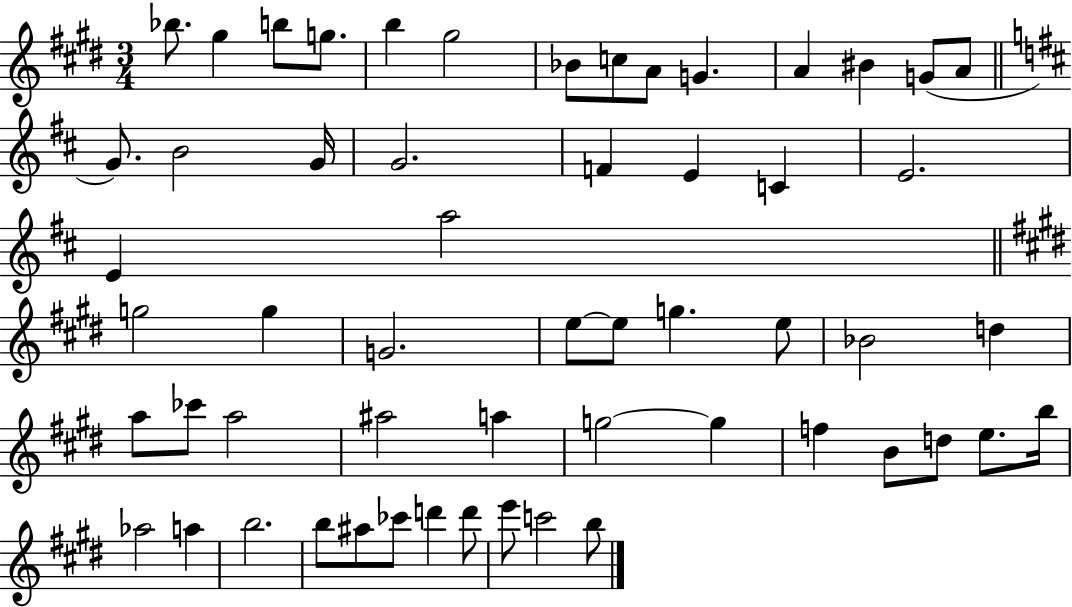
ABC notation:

X:1
T:
M:3/4
L:1/8
K:E
_b3/2 g2 =b =g3/2 | b2 g4 | _B =c A =G3 | A2 ^B2 (=G A ||
K:D
G3/2) B4 G/2 | G6 | =F2 E2 =C2 | E6 |
E2 a4 ||
K:E
=g4 =g2 | =G6 | e- e =g3 e | _B4 =d2 |
a _c' a4 | ^a4 =a2 | =g4- =g2 | =f2 B =d e3/2 b/2 |
_a4 =a2 | b6 | b ^a _c' =d'2 =d' | e' =c'4 b |]